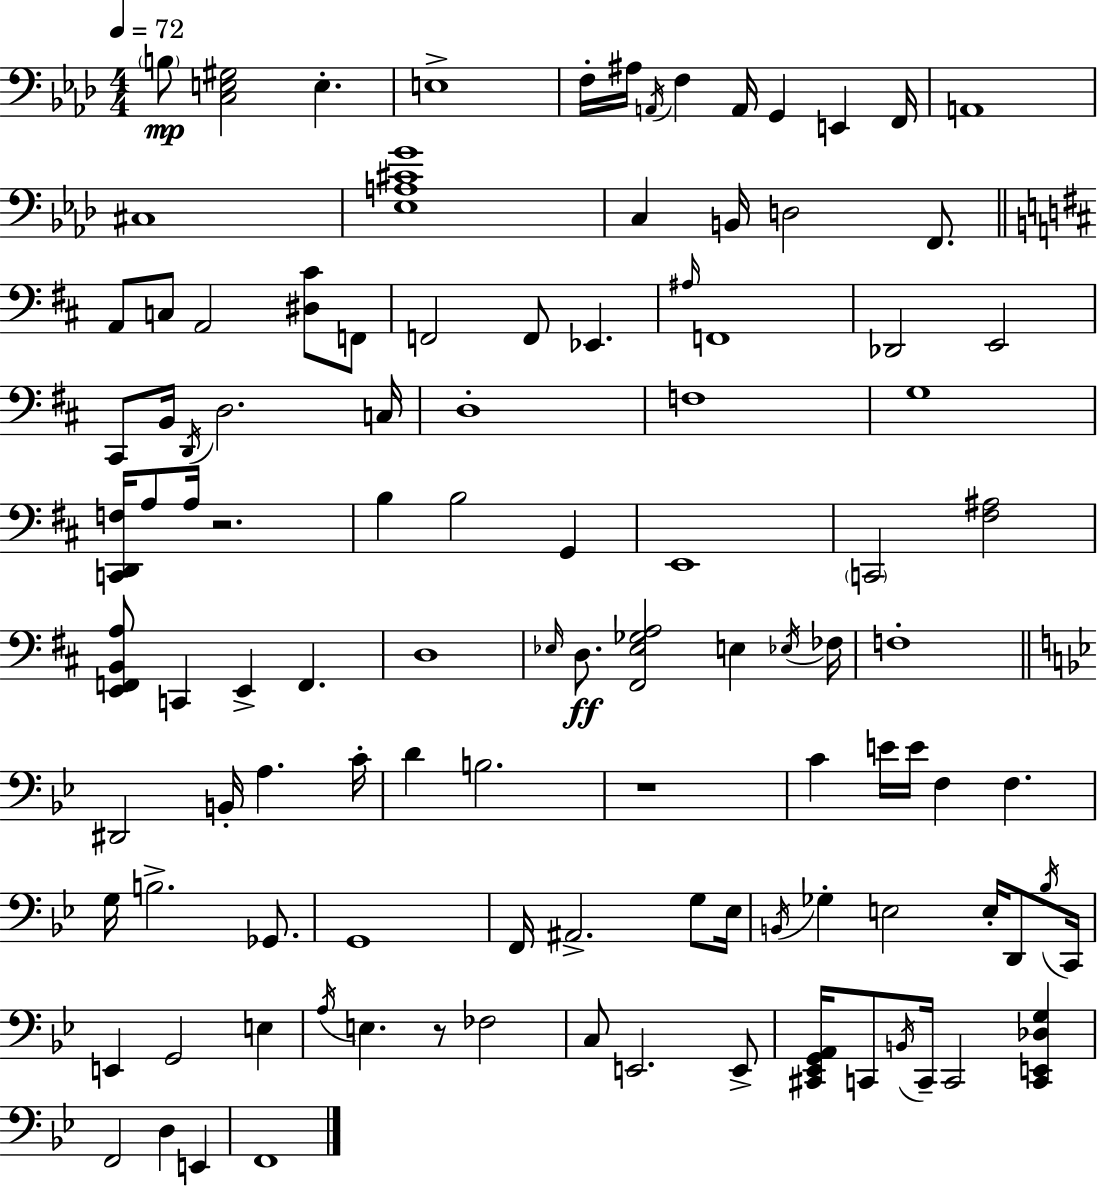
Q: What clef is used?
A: bass